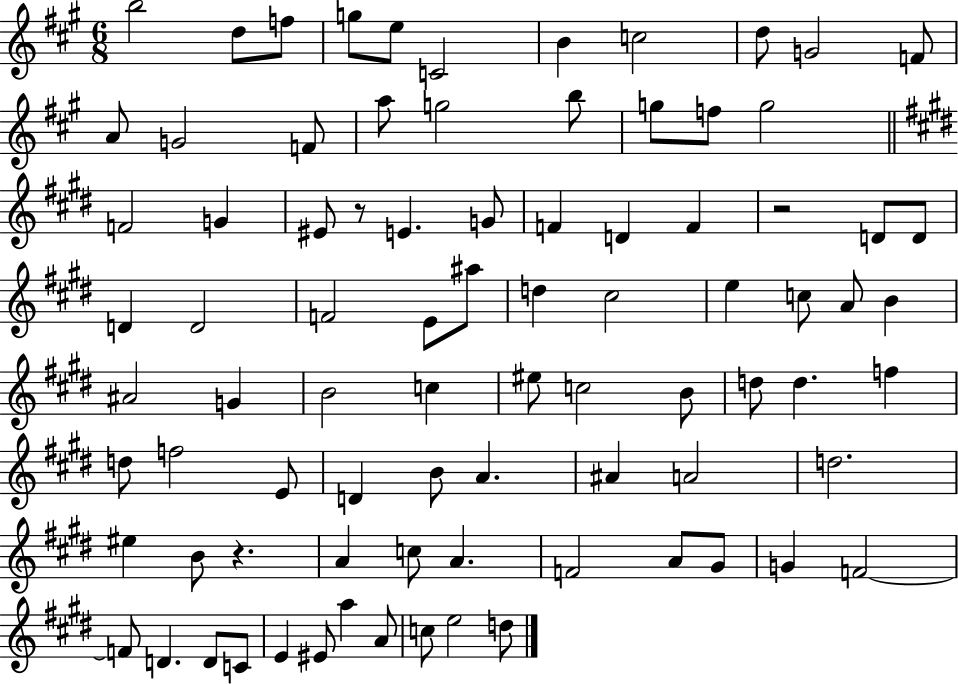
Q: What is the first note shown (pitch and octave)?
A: B5